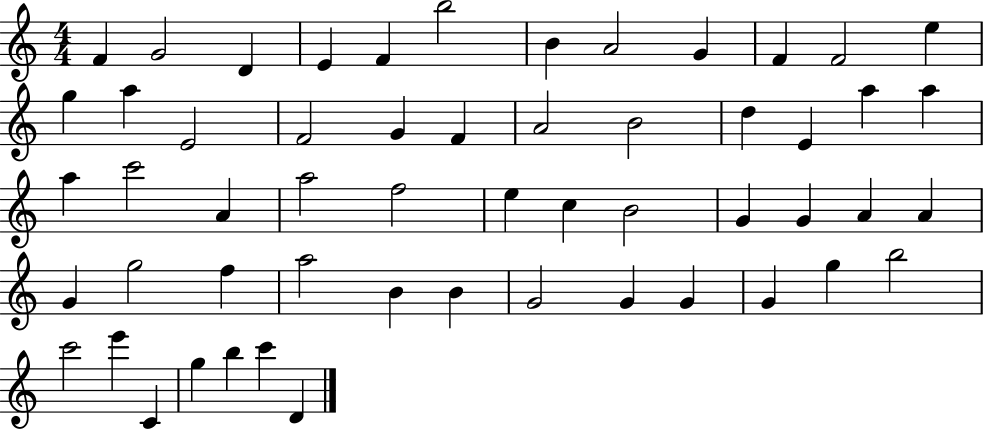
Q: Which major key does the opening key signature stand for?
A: C major